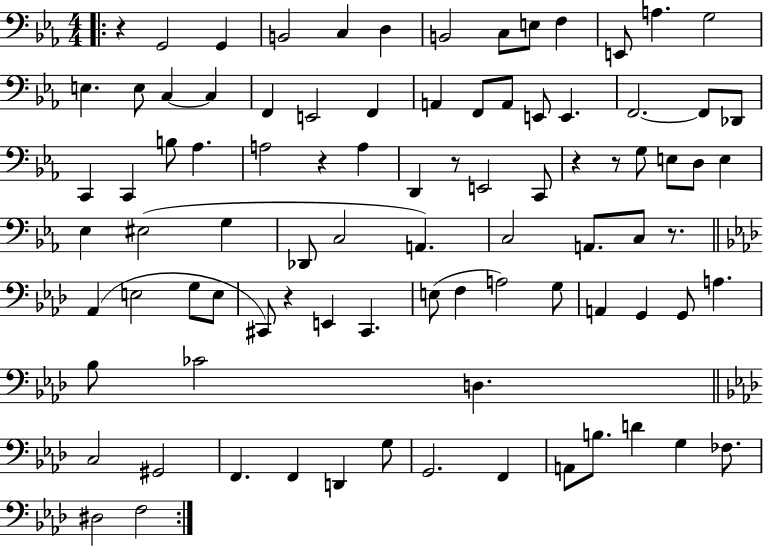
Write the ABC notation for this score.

X:1
T:
M:4/4
L:1/8
K:Eb clef=bass
|: z2 G,,4 G,,2 | =B,,4 C,2 D,2 | =B,,4 C, =E, F,2 | =E,, =A,3 G,4 |
=E,3 =E, C,2- C,2 | F,,2 =E,,4 F,,2 | =A,,2 F,, =A,, =E,, =E,,3 | F,,6- F,, _D,, |
C,,2 C,,2 =B, A,3 | =A,4 z2 =A,2 | D,,2 z =E,,4 C,, | z2 z G, =E, D, =E,2 |
E,2 (^E,4 G,2 | _D,, C,4 =A,,3) | C,4 =A,,3/2 C, z3/2 ||
K:Ab clef=bass
(A,,2 =E,4 G, =E, | ^C,,) z2 =E,,2 ^C,,3 | (=E, F,2 =A,4) G, | =A,,2 G,,2 G,, =A,3 |
B, _C4 =D,3 ||
K:Ab clef=bass
C,4 ^G,,4 | F,,3 F,,2 =D,,2 G, | G,,6 F,,2 | =A,, =B,3/2 =D2 G,2 _F,3/2 |
^D,4 F,4 :|